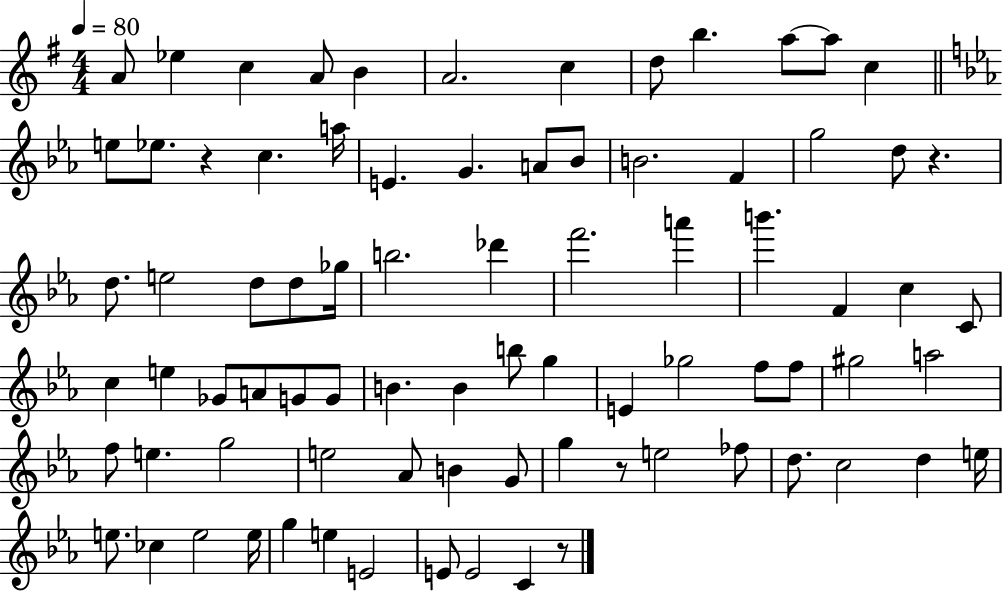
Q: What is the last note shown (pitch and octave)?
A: C4